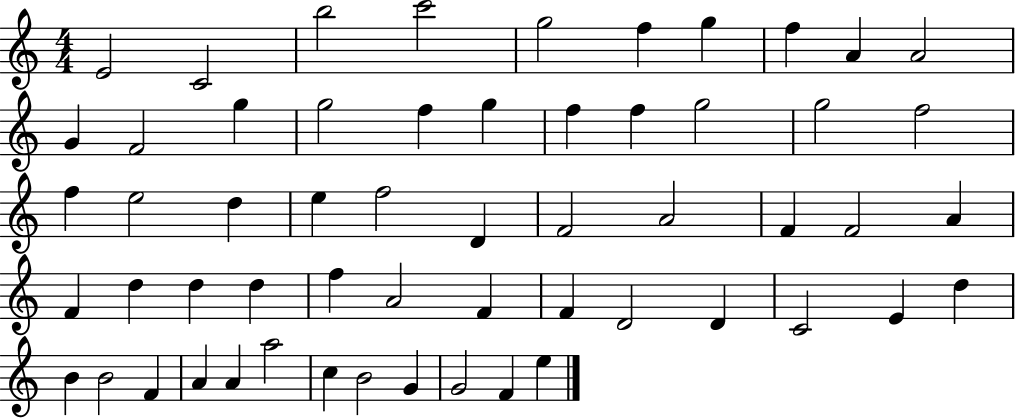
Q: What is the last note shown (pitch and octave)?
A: E5